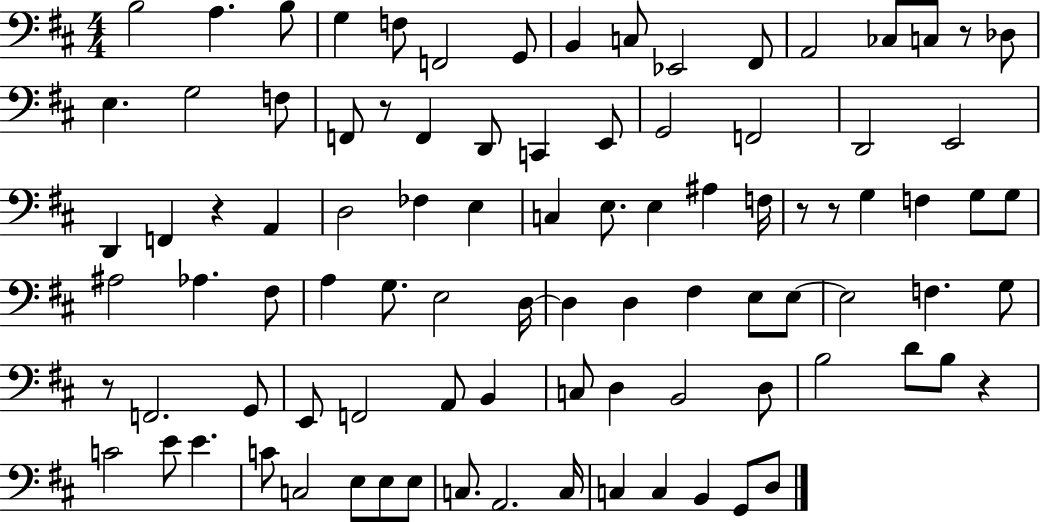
B3/h A3/q. B3/e G3/q F3/e F2/h G2/e B2/q C3/e Eb2/h F#2/e A2/h Cb3/e C3/e R/e Db3/e E3/q. G3/h F3/e F2/e R/e F2/q D2/e C2/q E2/e G2/h F2/h D2/h E2/h D2/q F2/q R/q A2/q D3/h Fb3/q E3/q C3/q E3/e. E3/q A#3/q F3/s R/e R/e G3/q F3/q G3/e G3/e A#3/h Ab3/q. F#3/e A3/q G3/e. E3/h D3/s D3/q D3/q F#3/q E3/e E3/e E3/h F3/q. G3/e R/e F2/h. G2/e E2/e F2/h A2/e B2/q C3/e D3/q B2/h D3/e B3/h D4/e B3/e R/q C4/h E4/e E4/q. C4/e C3/h E3/e E3/e E3/e C3/e. A2/h. C3/s C3/q C3/q B2/q G2/e D3/e